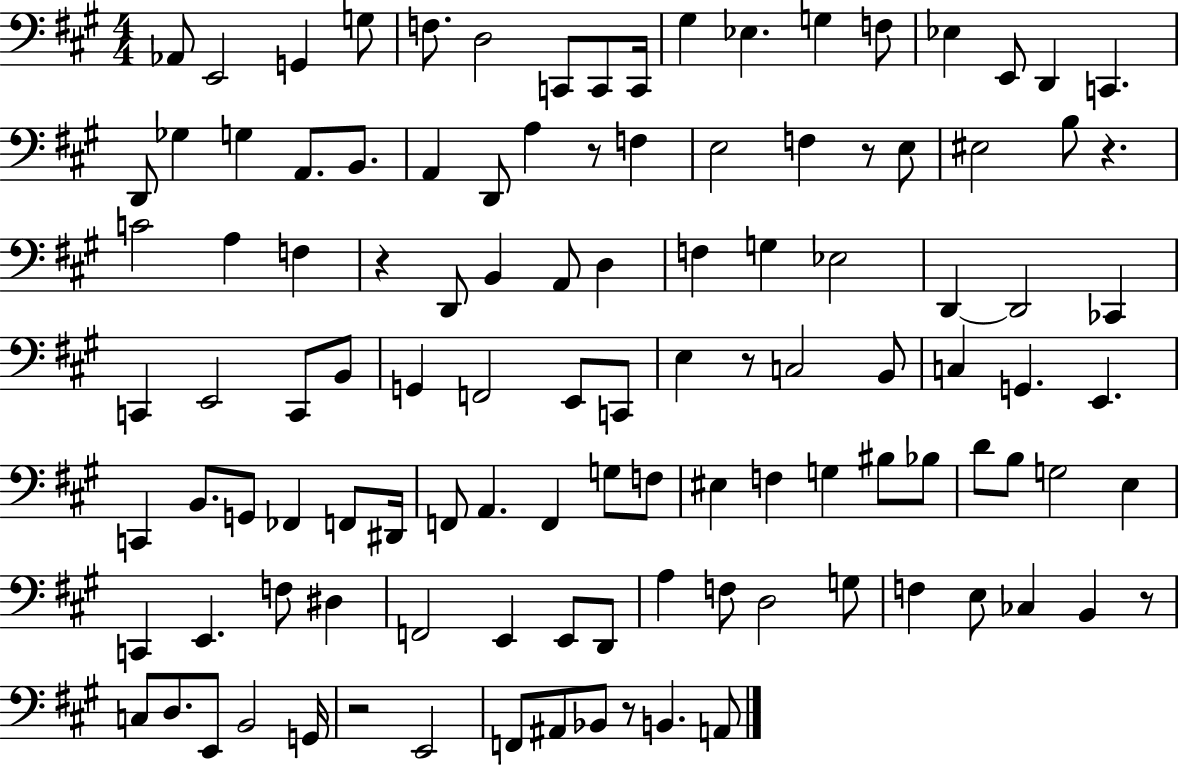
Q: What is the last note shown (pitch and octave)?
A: A2